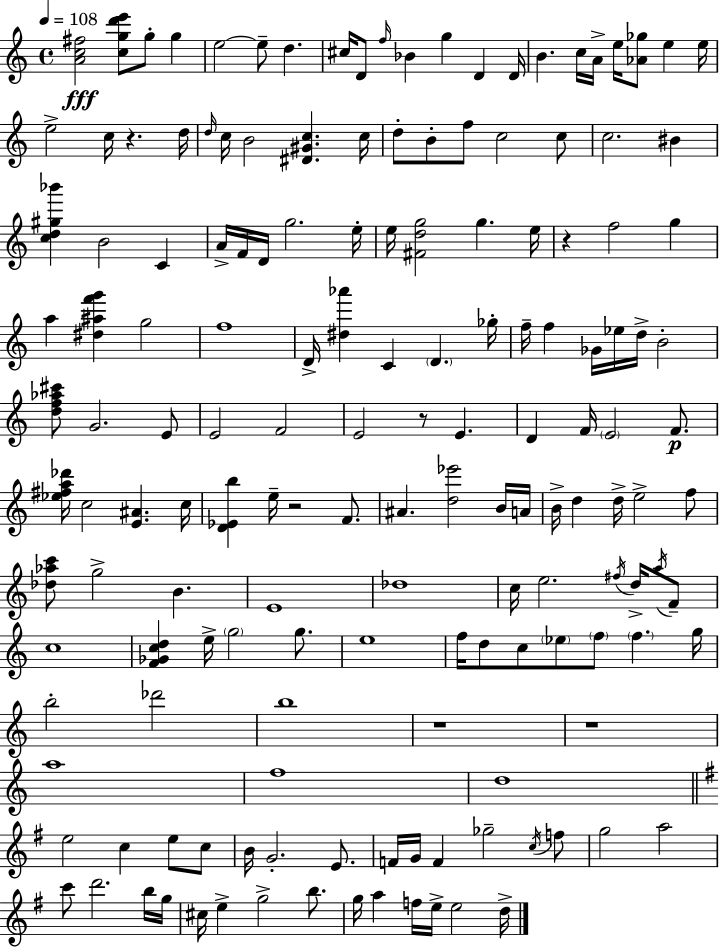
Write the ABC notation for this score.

X:1
T:
M:C
L:1/8
Q:1/4=108
K:Am
!fff![Ac^f]4 [cgd'e'] .g g2 | e4- !tenuto!e d3 | ^c/2 D {f/2} _B2 g2 D2 D/2 | B3 c/2 !accent!A/2 e/2 [_A_g] e2 e/2 |
!accent!e4 c/2 z3 d/2 | {d/2} c/2 B4 [^D^Gc]3 c/2 | .d .B f c4 c | c6 ^B2 |
[cd^g_b']2 =B4 C2 | !accent!A/2 F/2 D/2 g6 .e/2 | e/2 [^Fdg]4 g3 e/2 | z2 f4 g2 |
a2 [^d^af'g']2 g4 | f8 | !accent!D/2 [^d_a']2 C2 =D3 ._g/2 | !tenuto!f/2 f2 _G/2 _e/2 !accent!d/2 .B4 |
[df_a^c'] G6 E | E4 F4 | E4 z E3 | D2 F/2 E4 !p!F3/2 |
[_e^fa_d']/2 c4 [=E^A]3 c/2 | [D_Eb]2 !tenuto!=e/2 z4 F3/2 | ^A3 [d_e']4 B/2 =A/2 | !accent!B/2 d2 !accent!d/2 !accent!e4 f |
[_d_ac'] !accent!g4 B3 | E8 | _d8 | c/2 e6 {/^f/2} !accent!d/2 {/a/2} !tenuto!=F |
c8 | [F_Gcd]2 !accent!e/2 =g4 =g3/2 | e8 | f/2 d c _e f f3 g/2 |
.b4 _d'4 | b8 | z8 | z8 |
a8 | f8 | d8 ||
K:G
e4 c2 e c | B/2 .G6 E3/2 | =F/2 G/2 =F2 !tenuto!_g4 {/c/2} =f | g4 a4 |
c' d'6 b/2 g/2 | ^c/2 !accent!e2 !accent!g4 b3/2 | g/2 a2 =f/2 !accent!e/2 e4 !accent!d/2 |]